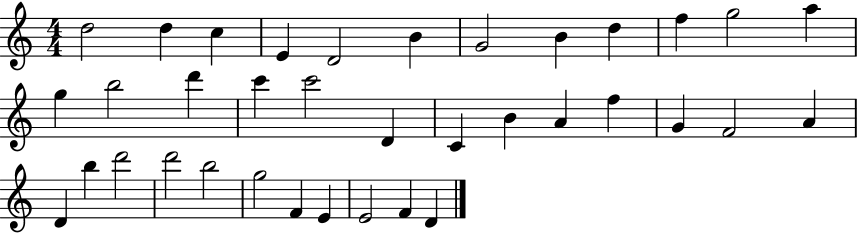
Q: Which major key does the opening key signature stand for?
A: C major